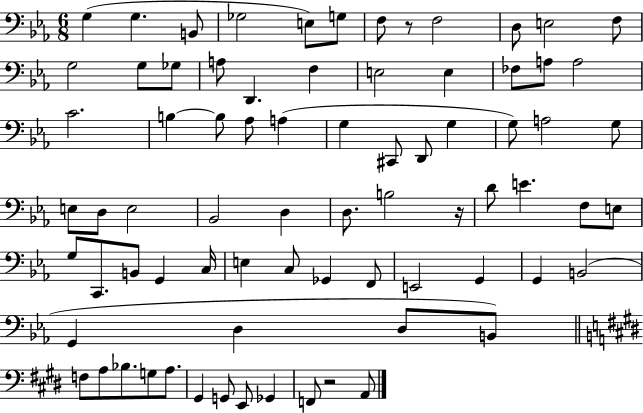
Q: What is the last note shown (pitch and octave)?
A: A2